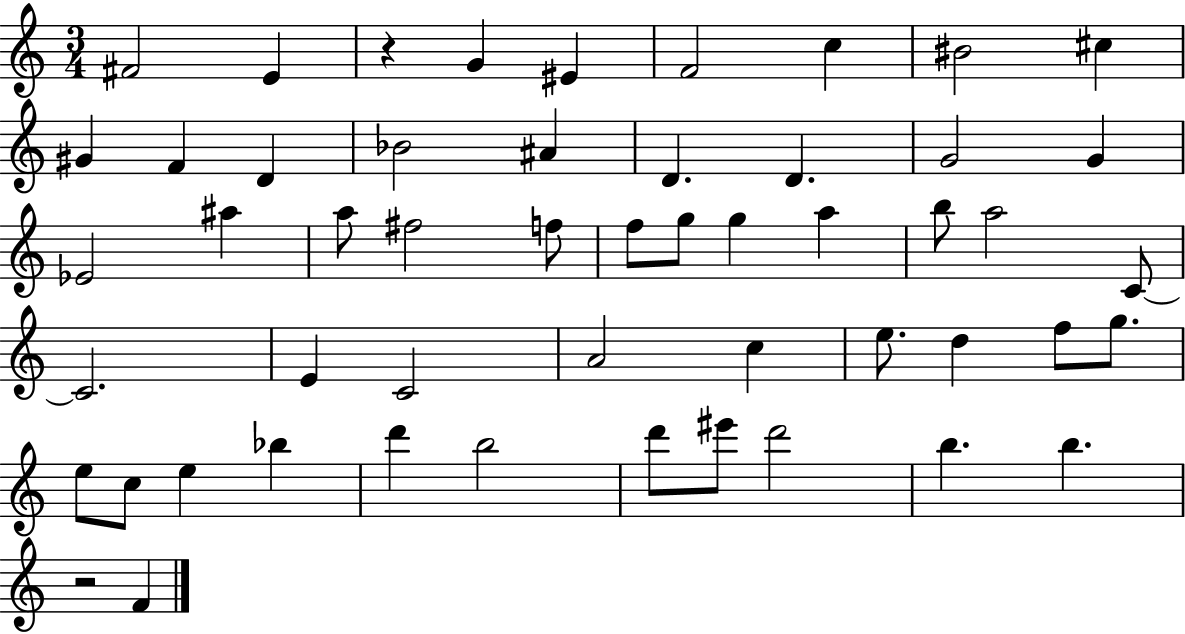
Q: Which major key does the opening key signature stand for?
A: C major